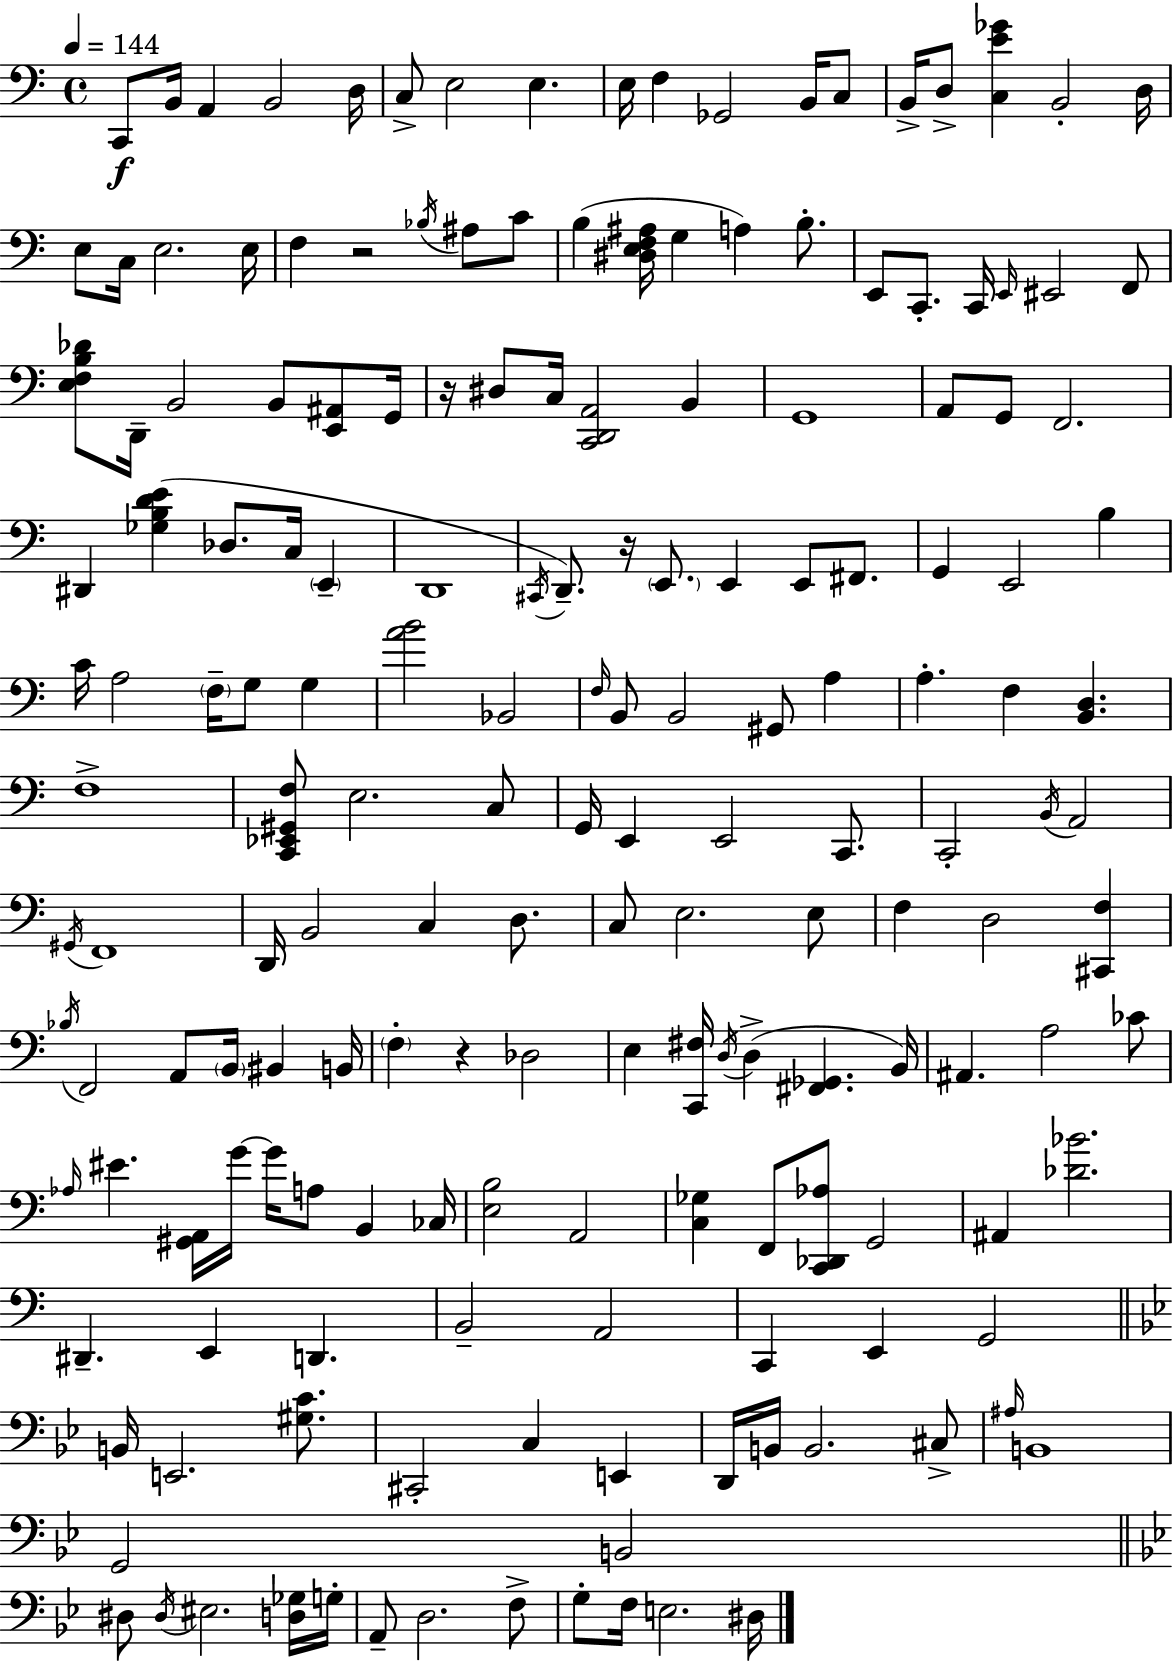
C2/e B2/s A2/q B2/h D3/s C3/e E3/h E3/q. E3/s F3/q Gb2/h B2/s C3/e B2/s D3/e [C3,E4,Gb4]/q B2/h D3/s E3/e C3/s E3/h. E3/s F3/q R/h {Bb3/s} A#3/e C4/e B3/q [D#3,E3,F3,A#3]/s G3/q A3/q B3/e. E2/e C2/e. C2/s {E2/s} E#2/h F2/e [E3,F3,B3,Db4]/e D2/s B2/h B2/e [E2,A#2]/e G2/s R/s D#3/e C3/s [C2,D2,A2]/h B2/q G2/w A2/e G2/e F2/h. D#2/q [Gb3,B3,D4,E4]/q Db3/e. C3/s E2/q D2/w {C#2/s} D2/e. R/s E2/e. E2/q E2/e F#2/e. G2/q E2/h B3/q C4/s A3/h F3/s G3/e G3/q [A4,B4]/h Bb2/h {F3/s} B2/e B2/h G#2/e A3/q A3/q. F3/q [B2,D3]/q. F3/w [C2,Eb2,G#2,F3]/e E3/h. C3/e G2/s E2/q E2/h C2/e. C2/h {B2/s} A2/h {G#2/s} F2/w D2/s B2/h C3/q D3/e. C3/e E3/h. E3/e F3/q D3/h [C#2,F3]/q {Bb3/s} F2/h A2/e B2/s B#2/q B2/s F3/q R/q Db3/h E3/q [C2,F#3]/s {D3/s} D3/q [F#2,Gb2]/q. B2/s A#2/q. A3/h Cb4/e {Ab3/s} E#4/q. [G#2,A2]/s G4/s G4/s A3/e B2/q Cb3/s [E3,B3]/h A2/h [C3,Gb3]/q F2/e [C2,Db2,Ab3]/e G2/h A#2/q [Db4,Bb4]/h. D#2/q. E2/q D2/q. B2/h A2/h C2/q E2/q G2/h B2/s E2/h. [G#3,C4]/e. C#2/h C3/q E2/q D2/s B2/s B2/h. C#3/e {A#3/s} B2/w G2/h B2/h D#3/e {D#3/s} E#3/h. [D3,Gb3]/s G3/s A2/e D3/h. F3/e G3/e F3/s E3/h. D#3/s